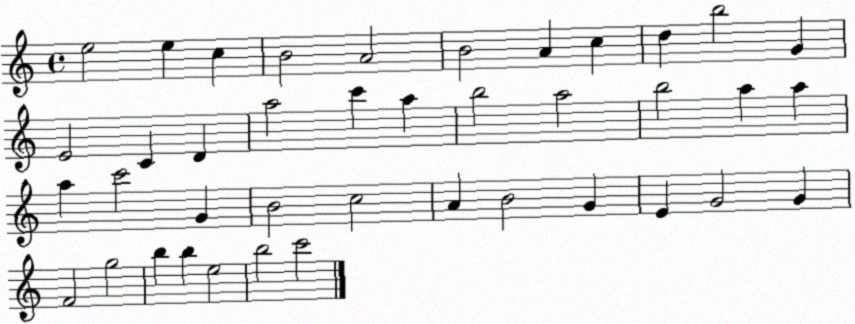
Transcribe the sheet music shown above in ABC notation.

X:1
T:
M:C
L:1/8
K:C
e4 e2 c2 | B4 A4 | B4 A2 c2 | d2 b4 G2 |
E4 C2 D2 | a4 c'2 a2 | b4 a4 | b4 a2 a2 |
a2 c'4 G2 | B4 c4 | A2 B4 G2 | E2 G4 G2 |
F4 g4 | b2 b2 e4 | b4 c'4 |]